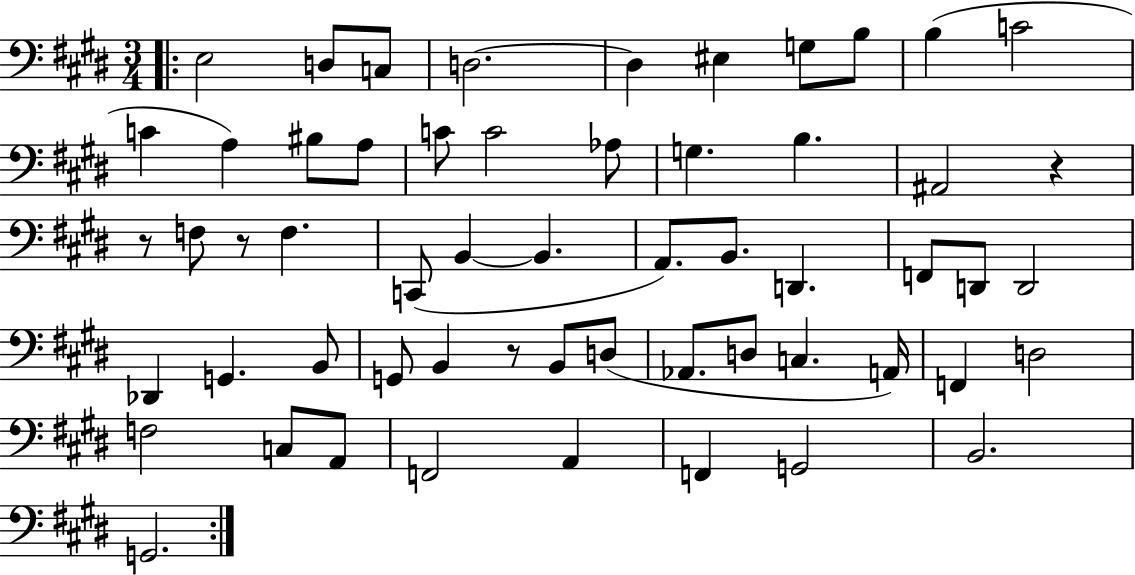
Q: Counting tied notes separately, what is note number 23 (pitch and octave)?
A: C2